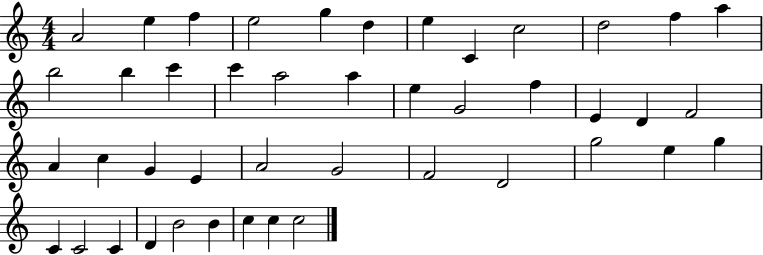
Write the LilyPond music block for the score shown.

{
  \clef treble
  \numericTimeSignature
  \time 4/4
  \key c \major
  a'2 e''4 f''4 | e''2 g''4 d''4 | e''4 c'4 c''2 | d''2 f''4 a''4 | \break b''2 b''4 c'''4 | c'''4 a''2 a''4 | e''4 g'2 f''4 | e'4 d'4 f'2 | \break a'4 c''4 g'4 e'4 | a'2 g'2 | f'2 d'2 | g''2 e''4 g''4 | \break c'4 c'2 c'4 | d'4 b'2 b'4 | c''4 c''4 c''2 | \bar "|."
}